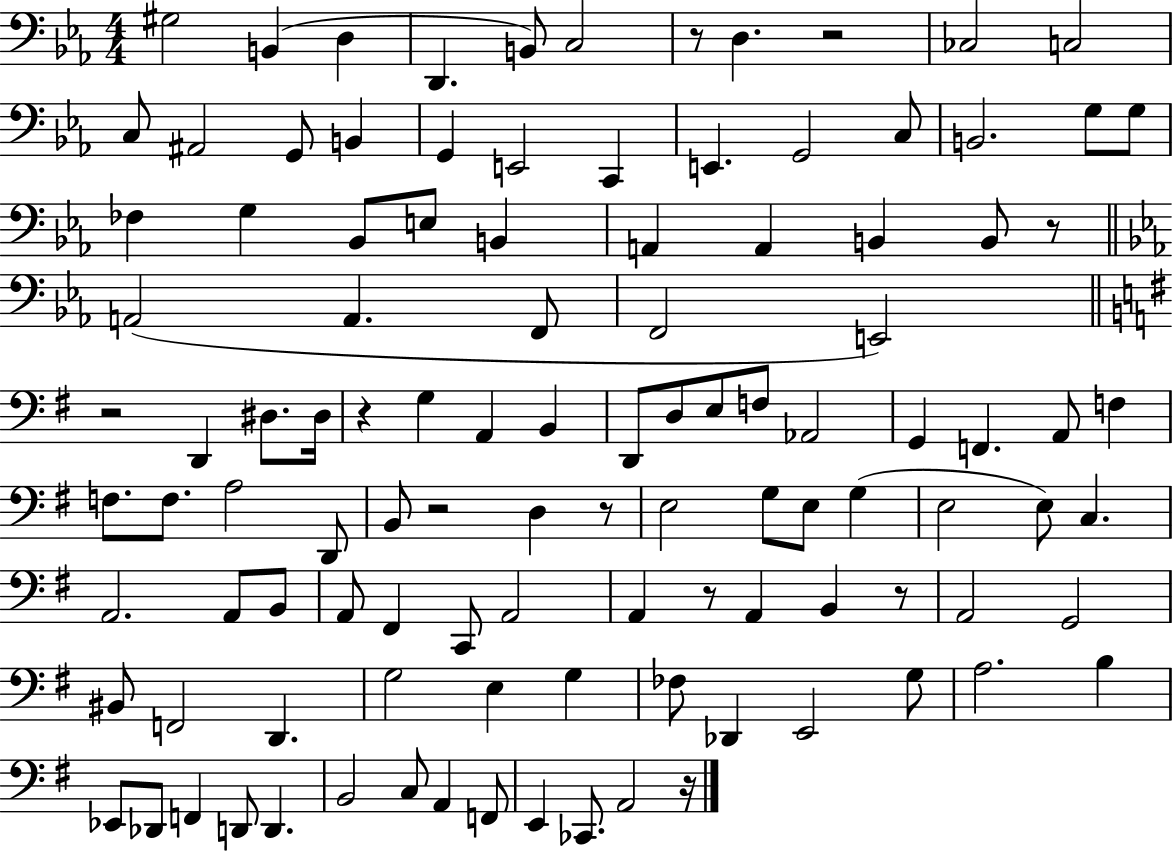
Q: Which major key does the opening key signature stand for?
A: Eb major